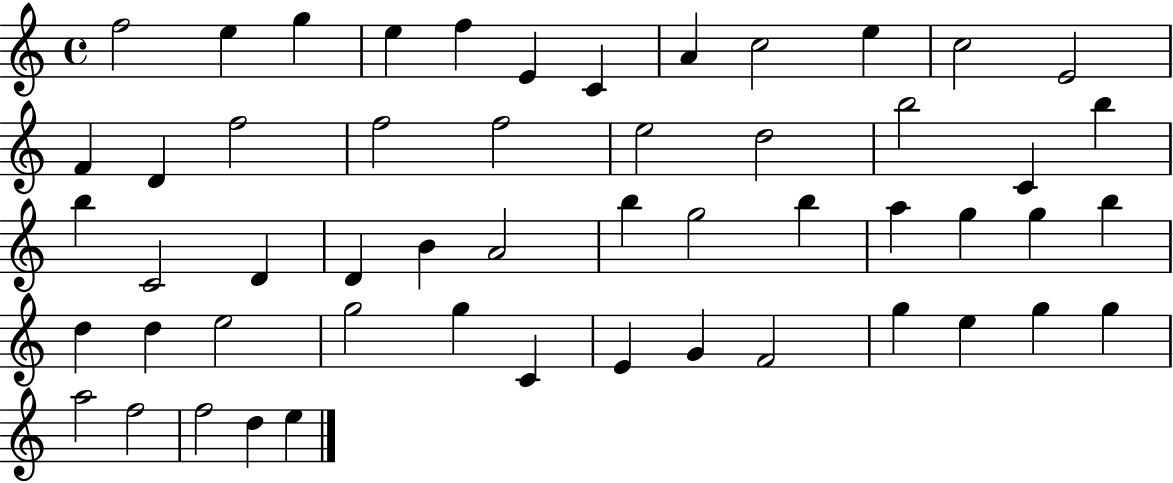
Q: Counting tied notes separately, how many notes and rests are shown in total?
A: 53